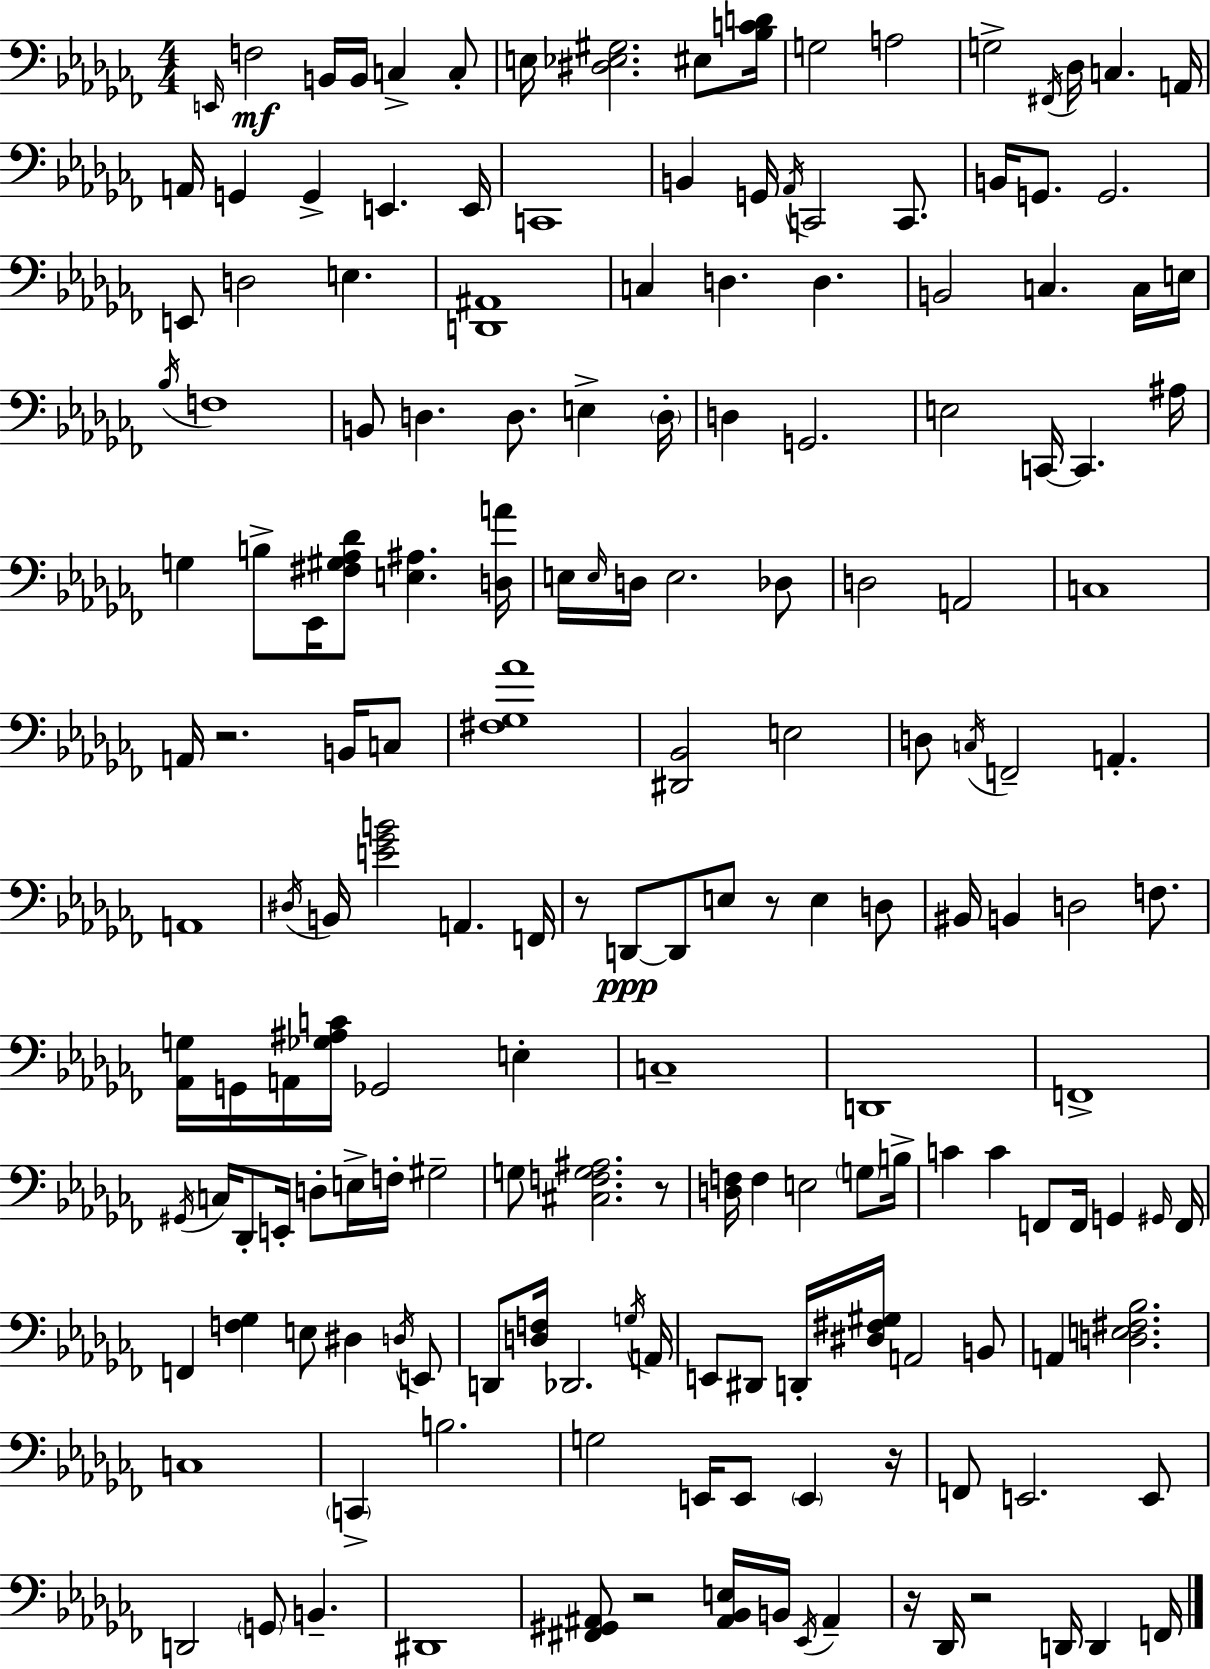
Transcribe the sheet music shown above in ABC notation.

X:1
T:
M:4/4
L:1/8
K:Abm clef=bass
{=E,,/2} !mf!=F,4 =B,,/2 =B,,/2 !accent!=C,2 .=C, | =E,/2 [^D,_E,^G,]6 ^E, [B,=C=D]/2 | =G,4 =A,4 | !accent!=G,4 {/^F,,/2} D,/2 =C,3 =A,,/2 |
=A,,/2 =G,,2 !accent!=G,,2 =E,,3 =E,,/2 | =C,,8 | =B,,2 =G,,/2 {/A,,/2} =C,,4 =C,,3/2 | =B,,/2 =G,,3/2 =G,,6 |
=E,, =D,4 =E,3 | [=D,,^A,,]8 | =C,2 =D,3 =D,3 | =B,,4 =C,3 =C,/2 =E,/2 |
{/B,/2} =F,8 | =B,, =D,3 =D,3/2 !accent!=E,2 .=D,/2 | =D,2 =G,,6 | =E,4 =C,,/2- =C,,3 ^A,/2 |
=G,2 !accent!=B, E,,/2 [^F,^G,A,D] [=E,^A,]3 [=D,=A]/2 | =E,/2 {=E,/2} =D,/2 =E,6 _D, | =D,4 =A,,4 | =C,8 |
=A,,/2 z6 =B,,/2 =C, | [^F,G,A]8 | [^D,,B,,]4 =E,4 | =D, {/=C,/2} !tenuto!=F,,4 .=A,,3 |
=A,,8 | {/^D,/2} =B,,/2 [=EG=B]4 =A,,3 =F,,/2 | z !ppp!=D,,- =D,, =E, z =E,2 =D, | ^B,,/2 =B,,2 =D,4 =F,3/2 |
[A,,=G,]/2 =G,,/2 =A,,/2 [_G,^A,=C]/2 _G,,4 .=E,2 | !tenuto!=C,8 | =D,,8 | !accent!=F,,8 |
{/^G,,/2} =C,/2 .D,, .=E,,/2 .=D, !accent!=E,/2 .=F,/2 !tenuto!^G,4 | =G, [^C,=F,=G,^A,]6 z | [=D,=F,]/2 =F,2 =E,4 =G, !accent!=B,/2 | =C2 =C2 =F,, =F,,/2 =G,,2 {^G,,/2} =F,,/2 |
=F,,2 [=F,G,]2 =E, ^D,2 {/=D,/2} =E,, | =D,, [=D,=F,]/2 _D,,6 {/=G,/2} =A,,/2 | =E,, ^D,, .=D,,/2 [^D,^F,^G,]/2 =A,,4 =B,, | =A,,2 [=D,=E,^F,B,]6 |
=C,8 | !accent!=C,,2 =B,6 | =G,4 =E,,/2 =E,, =E,,2 z/2 | =F,, =E,,6 =E,, |
=D,,4 =G,, !tenuto!=B,,3 | ^D,,8 | [^F,,^G,,^A,,] z4 [^A,,B,,=E,]/2 =B,,/2 {/_E,,/2} !tenuto!^A,,2 | z/2 D,,/2 z4 =D,,/2 =D,,2 =F,,/2 |]